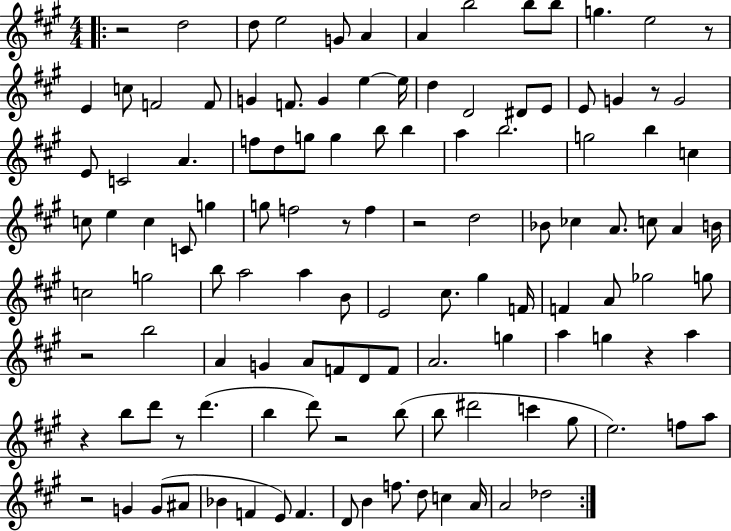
R/h D5/h D5/e E5/h G4/e A4/q A4/q B5/h B5/e B5/e G5/q. E5/h R/e E4/q C5/e F4/h F4/e G4/q F4/e. G4/q E5/q E5/s D5/q D4/h D#4/e E4/e E4/e G4/q R/e G4/h E4/e C4/h A4/q. F5/e D5/e G5/e G5/q B5/e B5/q A5/q B5/h. G5/h B5/q C5/q C5/e E5/q C5/q C4/e G5/q G5/e F5/h R/e F5/q R/h D5/h Bb4/e Cb5/q A4/e. C5/e A4/q B4/s C5/h G5/h B5/e A5/h A5/q B4/e E4/h C#5/e. G#5/q F4/s F4/q A4/e Gb5/h G5/e R/h B5/h A4/q G4/q A4/e F4/e D4/e F4/e A4/h. G5/q A5/q G5/q R/q A5/q R/q B5/e D6/e R/e D6/q. B5/q D6/e R/h B5/e B5/e D#6/h C6/q G#5/e E5/h. F5/e A5/e R/h G4/q G4/e A#4/e Bb4/q F4/q E4/e F4/q. D4/e B4/q F5/e. D5/e C5/q A4/s A4/h Db5/h